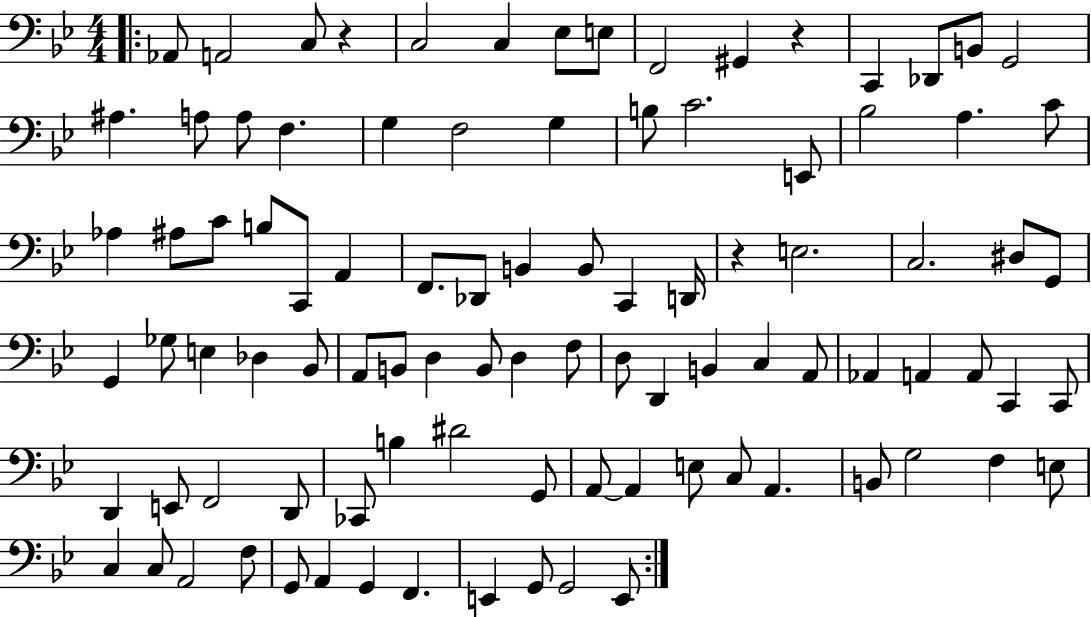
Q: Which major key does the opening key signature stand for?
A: Bb major